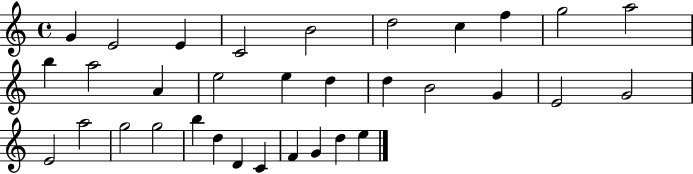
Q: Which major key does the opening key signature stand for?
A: C major